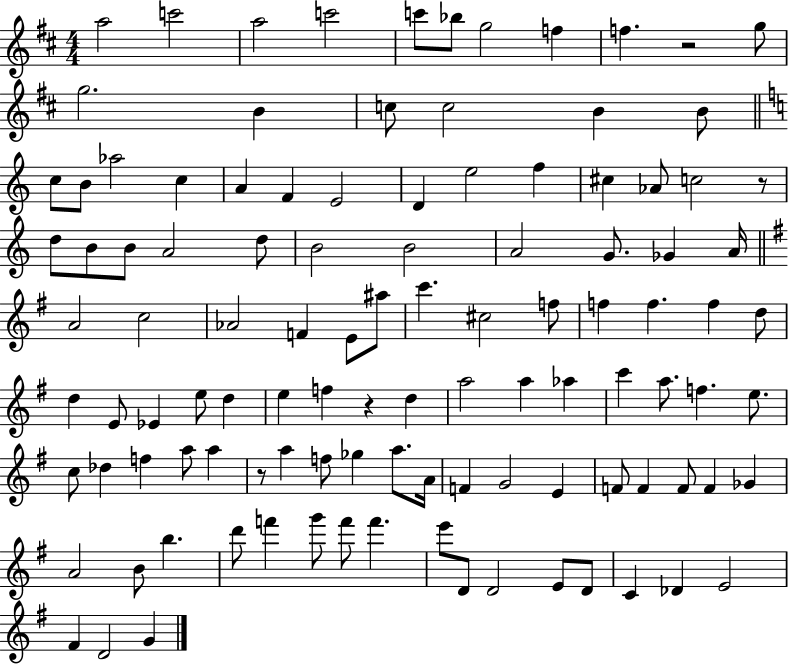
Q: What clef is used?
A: treble